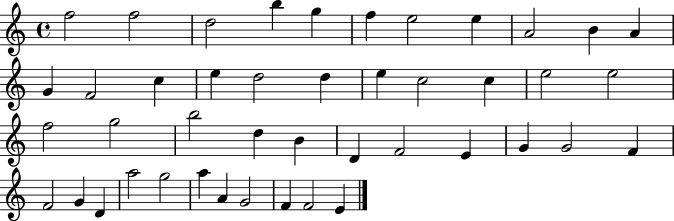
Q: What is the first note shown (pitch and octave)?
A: F5